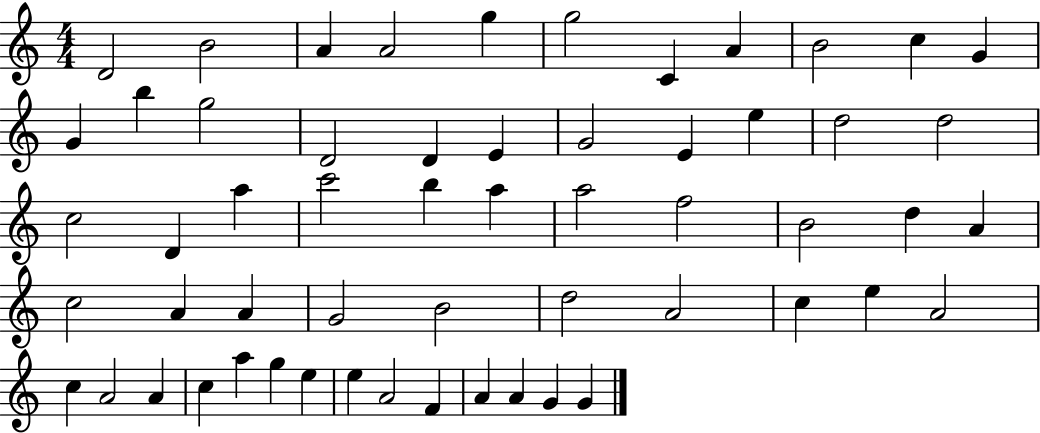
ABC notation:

X:1
T:
M:4/4
L:1/8
K:C
D4 B4 | A2 A4 g2 | g4 C2 A2 | B4 c2 G2 |
G2 b2 g4 | D4 D2 E2 | G4 E2 e2 | d4 d4 |
c4 D2 a2 | c'4 b2 a2 | a4 f4 | B4 d2 A2 |
c4 A2 A2 | G4 B4 | d4 A4 | c2 e2 A4 |
c2 A4 A2 | c2 a2 g2 e2 | e2 A4 F2 | A2 A2 G2 G2 |]